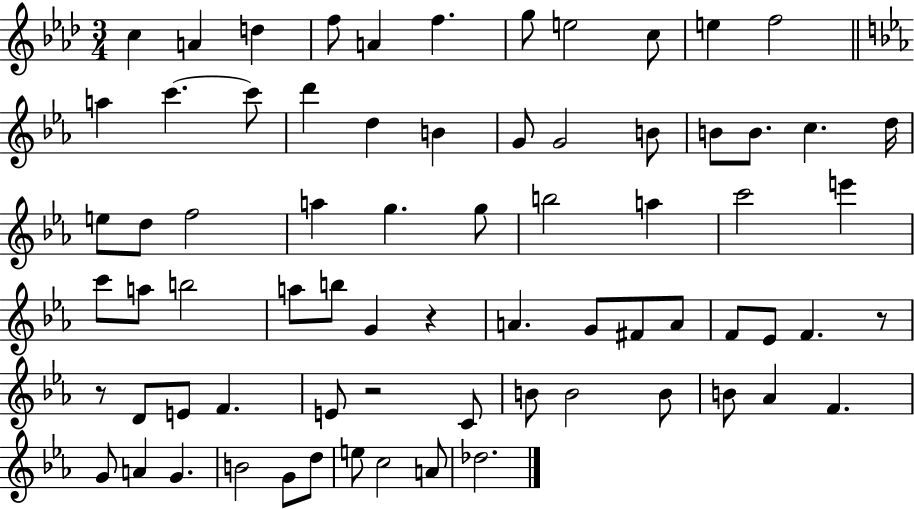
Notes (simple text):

C5/q A4/q D5/q F5/e A4/q F5/q. G5/e E5/h C5/e E5/q F5/h A5/q C6/q. C6/e D6/q D5/q B4/q G4/e G4/h B4/e B4/e B4/e. C5/q. D5/s E5/e D5/e F5/h A5/q G5/q. G5/e B5/h A5/q C6/h E6/q C6/e A5/e B5/h A5/e B5/e G4/q R/q A4/q. G4/e F#4/e A4/e F4/e Eb4/e F4/q. R/e R/e D4/e E4/e F4/q. E4/e R/h C4/e B4/e B4/h B4/e B4/e Ab4/q F4/q. G4/e A4/q G4/q. B4/h G4/e D5/e E5/e C5/h A4/e Db5/h.